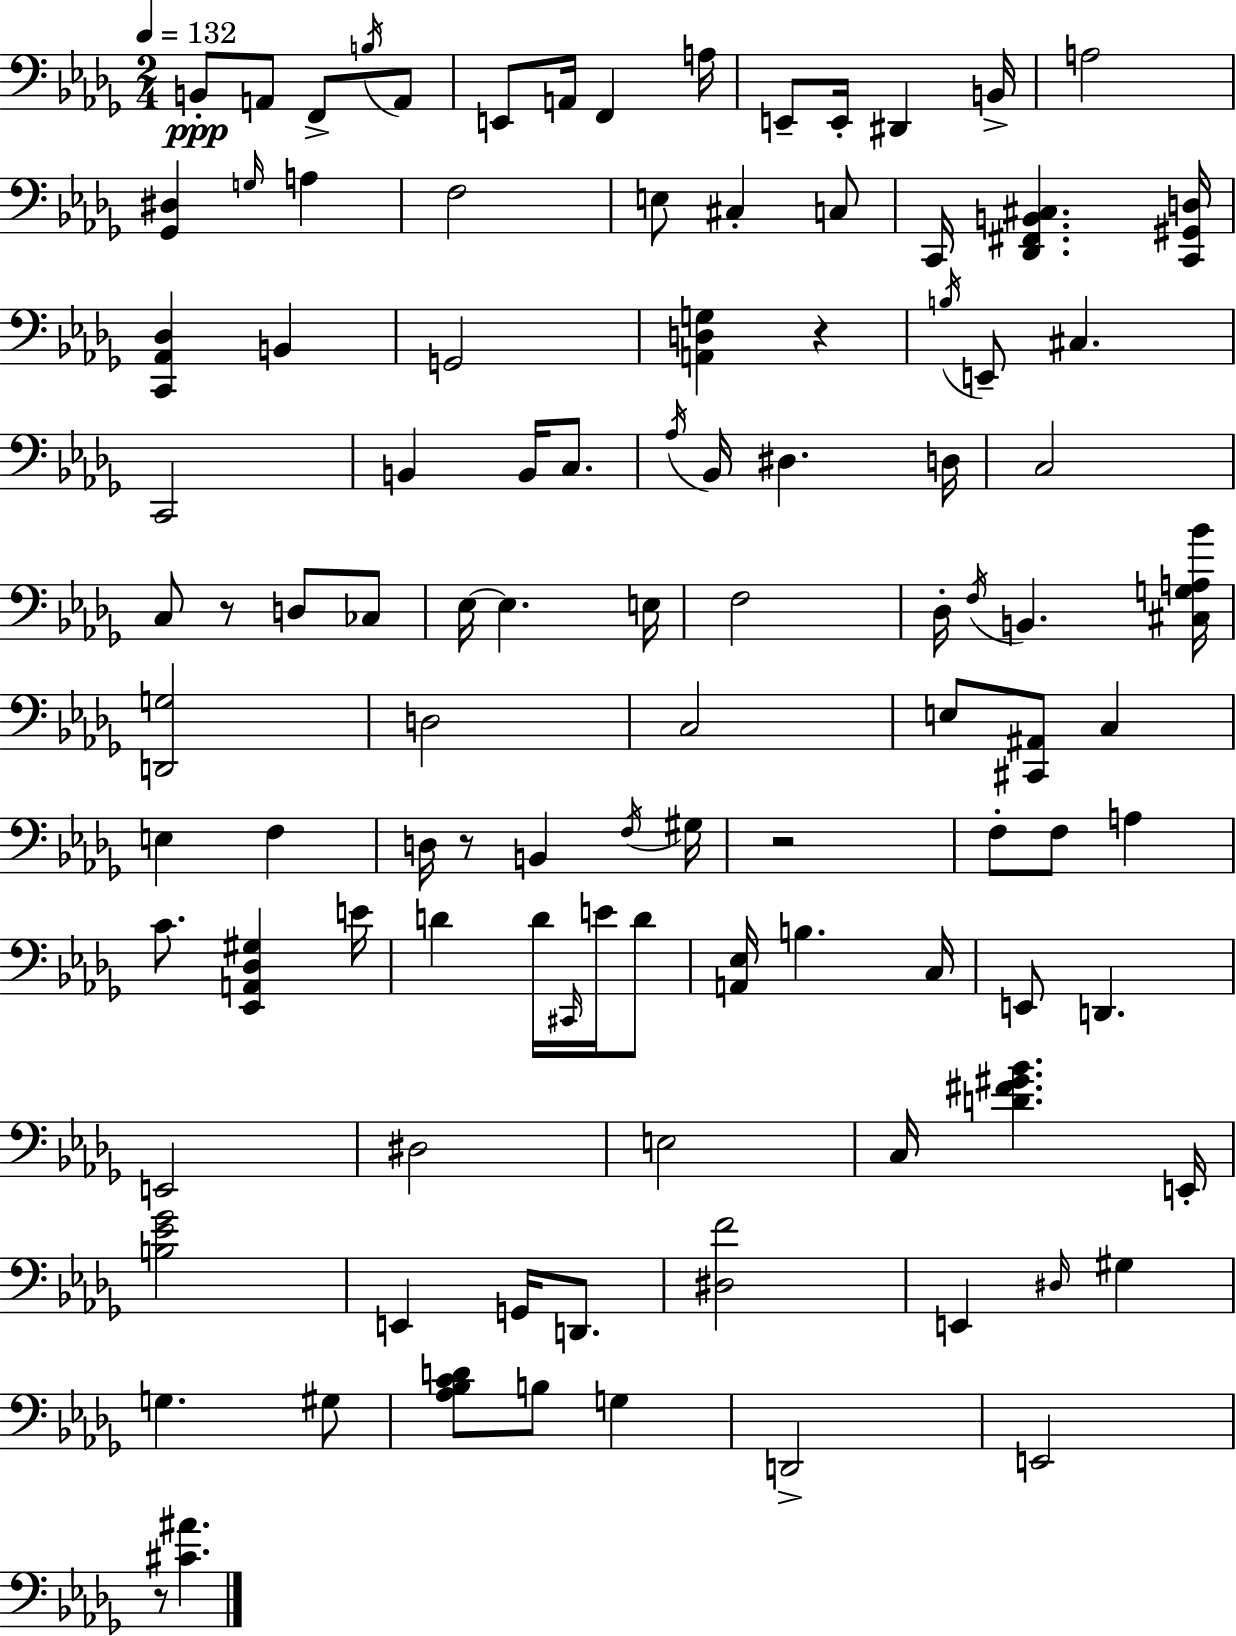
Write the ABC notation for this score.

X:1
T:
M:2/4
L:1/8
Q:1/4=132
K:Bbm clef=bass
!ppp!.=B,, =A,, !accent!F,, {/=B,/2} =A,, | =E,, =A,,/2 F,,2 =A,/2 | !tenuto!=E,, .=E,,/2 ^D,,2 !accent!=B,,/2 | =A,4 |
[G,,^D,]2 {=G,/2} =A,2 | F,4 | =E, .^C,2 =C, | C,,/2 [D,,^F,,=B,,^C,]3 [=C,,^G,,=D,]/2 |
[C,,A,,D,]2 =B,,2 | =G,,4 | [=A,,=D,=G,]2 z2 | {/=B,/2} !tenuto!=E,, ^C,3 |
C,,4 | =B,,2 =B,,/2 C,3/2 | {/A,/2} B,,/2 ^D,3 =D,/2 | C,4 |
C, z =D, _C, | E,/2- E,3 =E,/2 | F,4 | .D,/2 {/F,/2} =B,,3 [^C,=G,=A,_B]/2 |
[=D,,=G,]4 | =D,4 | C,4 | =E, [^C,,^A,,] =C,2 |
=E,2 F,2 | =D,/2 z =B,,2 {/F,/2} ^G,/2 | z4 | .F, F, =A,2 |
C3/2 [E,,=A,,D,^G,]2 =E/2 | =D2 =D/2 {^C,,/2} =E/2 =D | [=A,,E,]/2 =B,3 C,/2 | =E,, =D,,3 |
=E,,4 | ^D,4 | =E,4 | C,/2 [=D^F^GB]3 .=E,,/2 |
[=B,EG]4 | =E,,2 =G,,/2 =D,,3/2 | [^D,F]4 | =E,,2 {^D,/2} ^G,2 |
=G,3 ^G, | [A,B,C=D] =B, =G,2 | !accent!=D,,4 | =E,,4 |
z [^C^A]3 |]